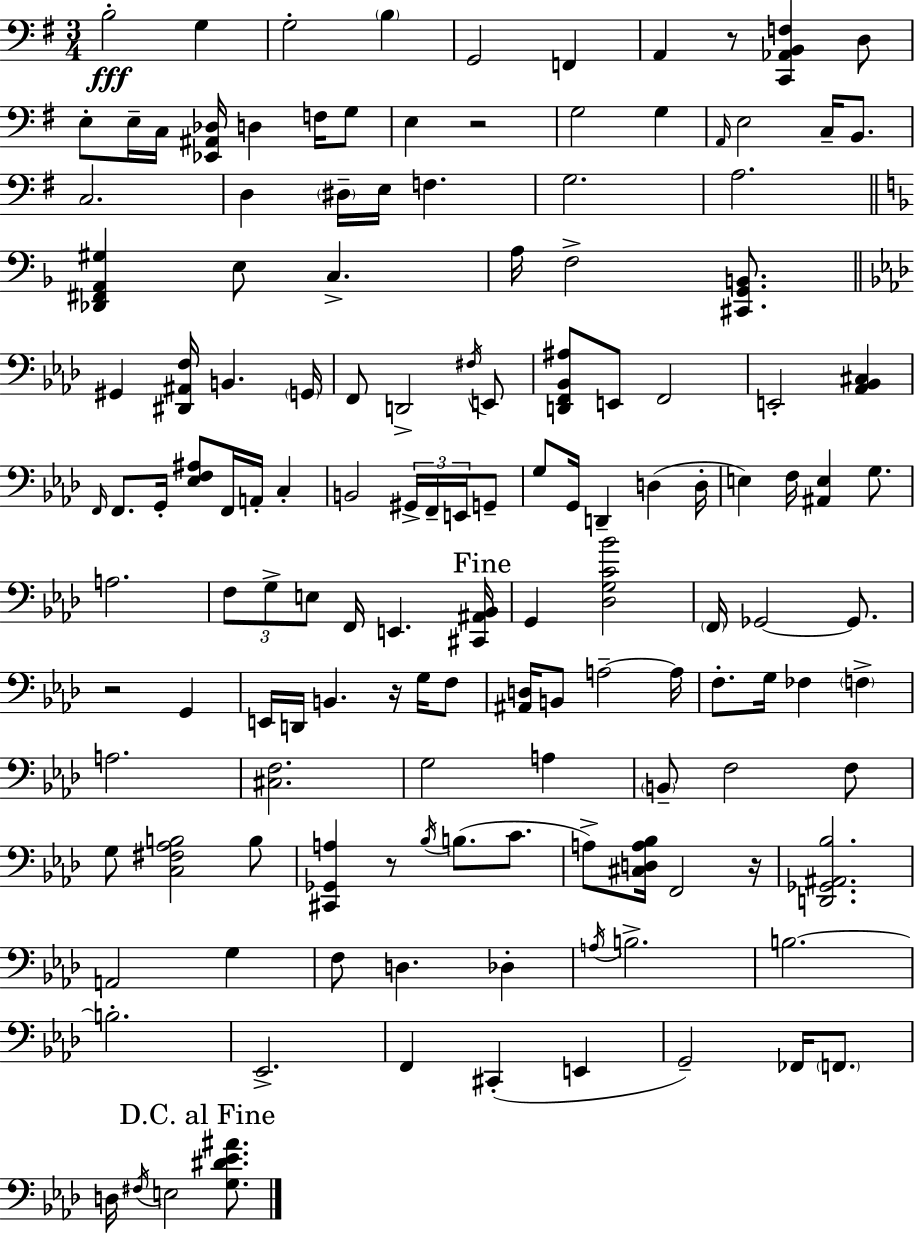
B3/h G3/q G3/h B3/q G2/h F2/q A2/q R/e [C2,Ab2,B2,F3]/q D3/e E3/e E3/s C3/s [Eb2,A#2,Db3]/s D3/q F3/s G3/e E3/q R/h G3/h G3/q {A2/s} E3/h C3/s B2/e. C3/h. D3/q D#3/s E3/s F3/q. G3/h. A3/h. [Db2,F#2,A2,G#3]/q E3/e C3/q. A3/s F3/h [C#2,G2,B2]/e. G#2/q [D#2,A#2,F3]/s B2/q. G2/s F2/e D2/h {F#3/s} E2/e [D2,F2,Bb2,A#3]/e E2/e F2/h E2/h [Ab2,Bb2,C#3]/q {F2/s} F2/e. G2/s [Eb3,F3,A#3]/e F2/s A2/s C3/q B2/h 3(G#2/s F2/s E2/s) G2/e G3/e G2/s D2/q D3/q D3/s E3/q F3/s [A#2,E3]/q G3/e. A3/h. 3(F3/e G3/e E3/e) F2/s E2/q. [C#2,A#2,Bb2]/s G2/q [Db3,G3,C4,Bb4]/h F2/s Gb2/h Gb2/e. R/h G2/q E2/s D2/s B2/q. R/s G3/s F3/e [A#2,D3]/s B2/e A3/h A3/s F3/e. G3/s Fb3/q F3/q A3/h. [C#3,F3]/h. G3/h A3/q B2/e F3/h F3/e G3/e [C3,F#3,Ab3,B3]/h B3/e [C#2,Gb2,A3]/q R/e {Bb3/s} B3/e. C4/e. A3/e [C#3,D3,A3,Bb3]/s F2/h R/s [D2,Gb2,A#2,Bb3]/h. A2/h G3/q F3/e D3/q. Db3/q {A3/s} B3/h. B3/h. B3/h. Eb2/h. F2/q C#2/q E2/q G2/h Fb2/s F2/e. D3/s {F#3/s} E3/h [G3,D#4,Eb4,A#4]/e.